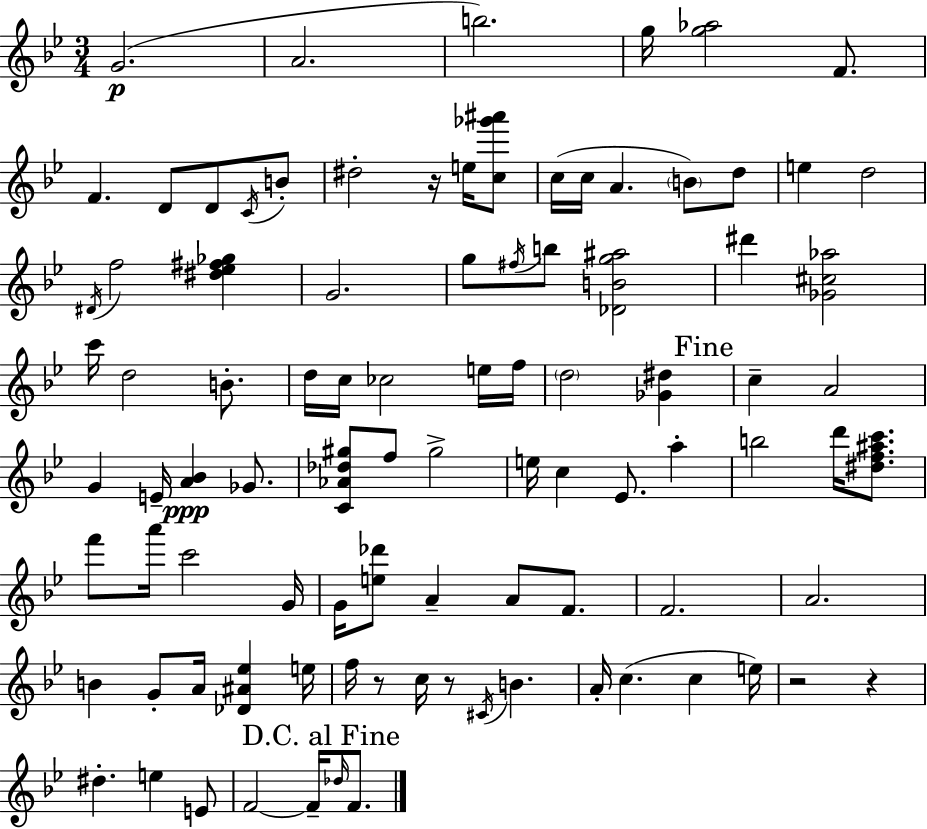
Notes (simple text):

G4/h. A4/h. B5/h. G5/s [G5,Ab5]/h F4/e. F4/q. D4/e D4/e {C4/s} B4/e D#5/h R/s E5/s [C5,Gb6,A#6]/e C5/s C5/s A4/q. B4/e D5/e E5/q D5/h {D#4/s} F5/h [D#5,Eb5,F#5,Gb5]/q G4/h. G5/e {F#5/s} B5/e [Db4,B4,G5,A#5]/h D#6/q [Gb4,C#5,Ab5]/h C6/s D5/h B4/e. D5/s C5/s Cb5/h E5/s F5/s D5/h [Gb4,D#5]/q C5/q A4/h G4/q E4/s [A4,Bb4]/q Gb4/e. [C4,Ab4,Db5,G#5]/e F5/e G#5/h E5/s C5/q Eb4/e. A5/q B5/h D6/s [D#5,F5,A#5,C6]/e. F6/e A6/s C6/h G4/s G4/s [E5,Db6]/e A4/q A4/e F4/e. F4/h. A4/h. B4/q G4/e A4/s [Db4,A#4,Eb5]/q E5/s F5/s R/e C5/s R/e {C#4/s} B4/q. A4/s C5/q. C5/q E5/s R/h R/q D#5/q. E5/q E4/e F4/h F4/s {Db5/s} F4/e.